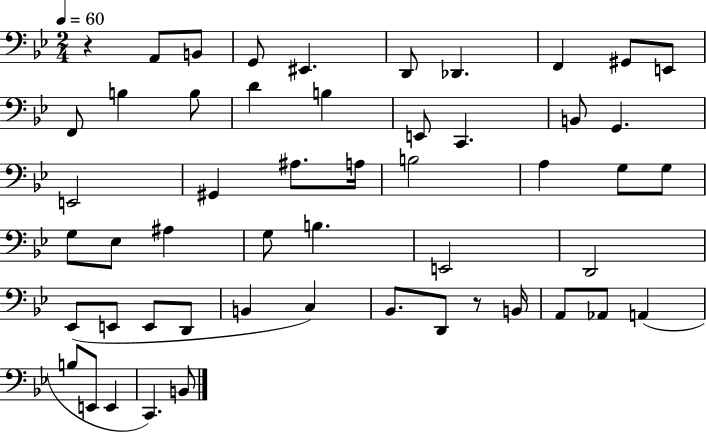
R/q A2/e B2/e G2/e E#2/q. D2/e Db2/q. F2/q G#2/e E2/e F2/e B3/q B3/e D4/q B3/q E2/e C2/q. B2/e G2/q. E2/h G#2/q A#3/e. A3/s B3/h A3/q G3/e G3/e G3/e Eb3/e A#3/q G3/e B3/q. E2/h D2/h Eb2/e E2/e E2/e D2/e B2/q C3/q Bb2/e. D2/e R/e B2/s A2/e Ab2/e A2/q B3/e E2/e E2/q C2/q. B2/e